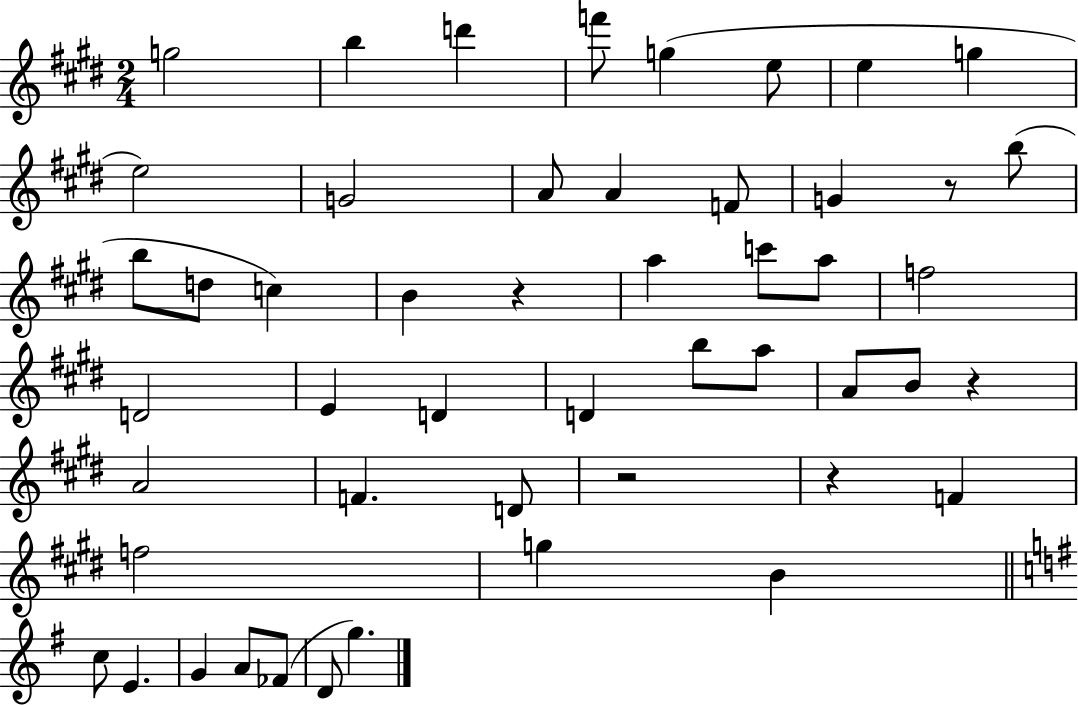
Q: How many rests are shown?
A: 5